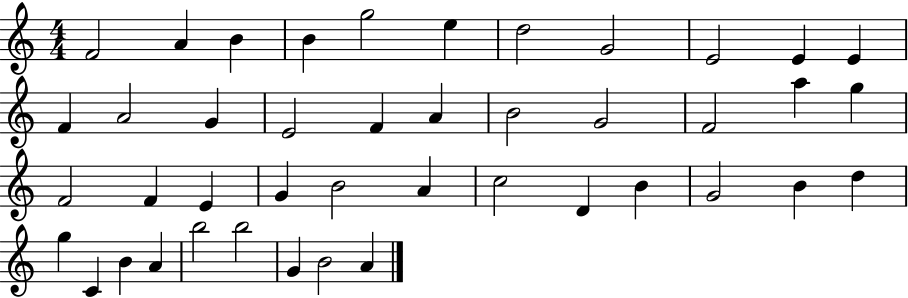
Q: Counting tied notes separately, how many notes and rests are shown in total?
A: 43